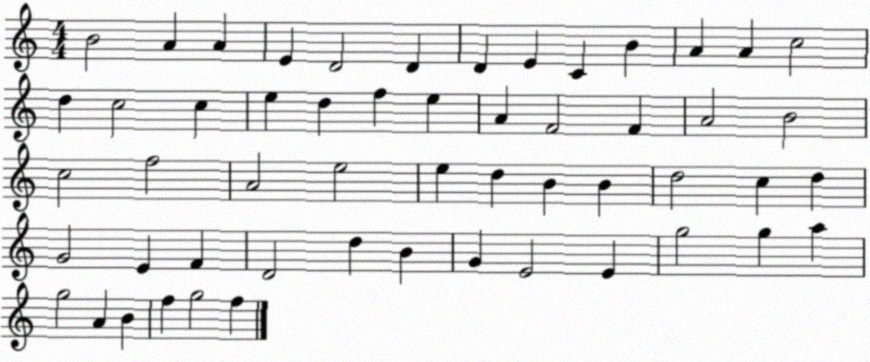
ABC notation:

X:1
T:
M:4/4
L:1/8
K:C
B4 A2 A2 | E2 D4 D2 | D2 E2 C2 B2 | A2 A2 c4 |
d2 c4 c2 | e2 d2 f2 e2 | A2 F4 F2 | A4 B4 |
c4 f4 | A4 e4 | e2 d2 B2 B2 | d4 c2 d2 |
G4 E2 F2 | D4 d2 B2 | G2 E4 E2 | g4 g2 a2 |
g4 A2 B2 | f2 g4 f2 |]